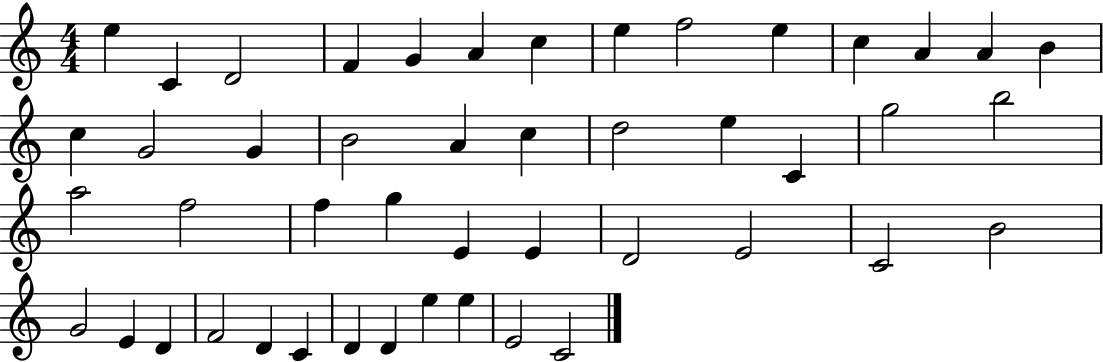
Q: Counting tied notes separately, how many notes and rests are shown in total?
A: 47